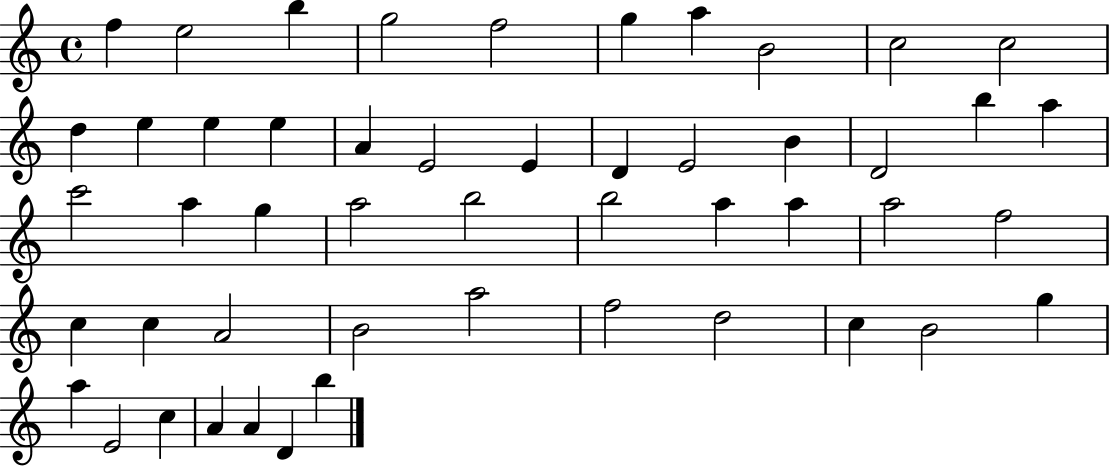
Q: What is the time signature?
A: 4/4